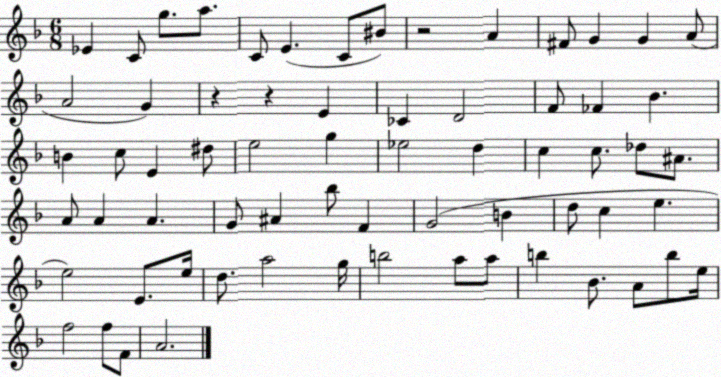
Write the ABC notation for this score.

X:1
T:
M:6/8
L:1/8
K:F
_E2 C g3/2 a3/2 | C (E3 C ^B) | z4 A2 | ^F G2 G2 (A |
A4 G2) | z2 z2 E2 | _C2 D4 | F _F2 B3 |
=B2 c E2 ^d | e4 g2 | _e4 d2 | c2 c3/2 _d ^A3/2 |
A A2 A3 | G ^A2 b F2 | (G4 =B2 | d c2 e3 |
e4) E3/2 e/2 | d3/2 a4 g/2 | =b4 a a | =b2 _B3/2 A =b e/2 |
f4 f F | A6 |]